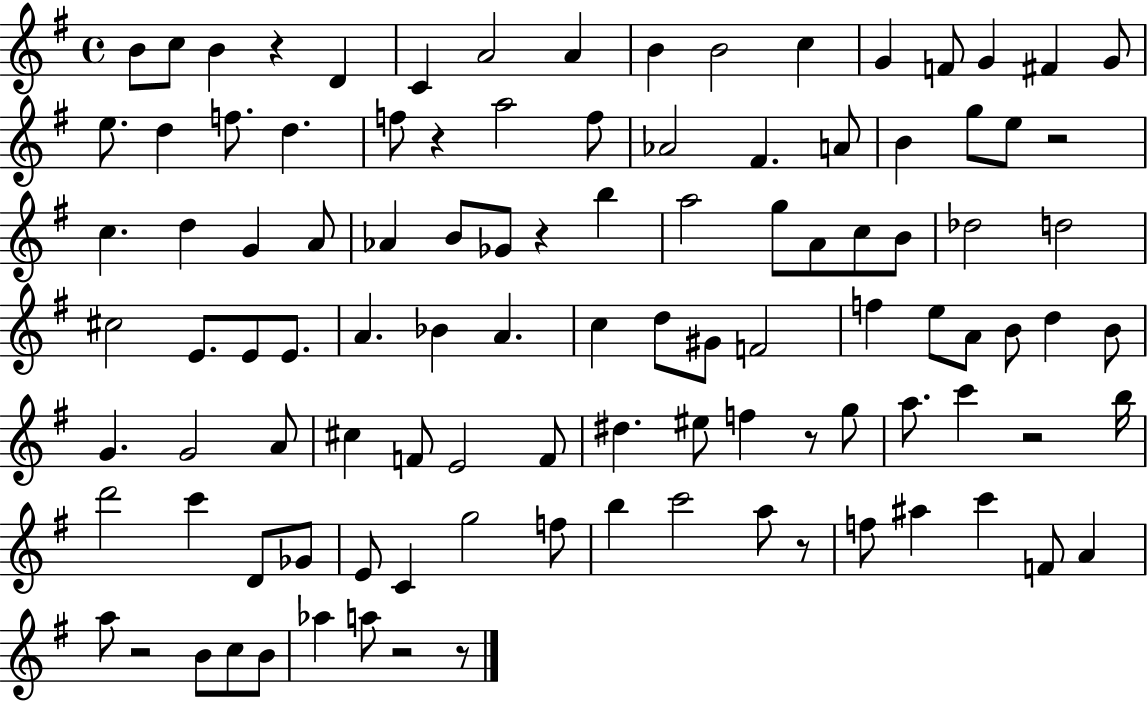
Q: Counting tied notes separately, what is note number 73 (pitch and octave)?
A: C6